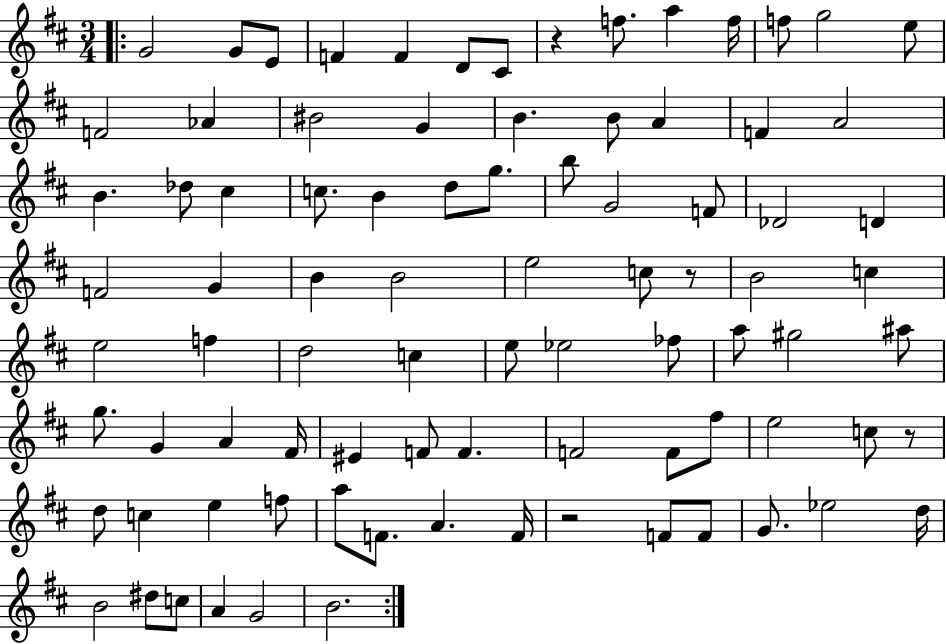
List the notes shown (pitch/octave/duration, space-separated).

G4/h G4/e E4/e F4/q F4/q D4/e C#4/e R/q F5/e. A5/q F5/s F5/e G5/h E5/e F4/h Ab4/q B#4/h G4/q B4/q. B4/e A4/q F4/q A4/h B4/q. Db5/e C#5/q C5/e. B4/q D5/e G5/e. B5/e G4/h F4/e Db4/h D4/q F4/h G4/q B4/q B4/h E5/h C5/e R/e B4/h C5/q E5/h F5/q D5/h C5/q E5/e Eb5/h Fb5/e A5/e G#5/h A#5/e G5/e. G4/q A4/q F#4/s E#4/q F4/e F4/q. F4/h F4/e F#5/e E5/h C5/e R/e D5/e C5/q E5/q F5/e A5/e F4/e. A4/q. F4/s R/h F4/e F4/e G4/e. Eb5/h D5/s B4/h D#5/e C5/e A4/q G4/h B4/h.